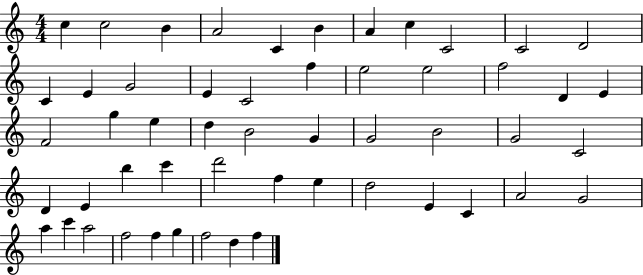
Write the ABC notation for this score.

X:1
T:
M:4/4
L:1/8
K:C
c2 c4 B2 | A4 C2 B2 | A2 c2 C4 | C4 D4 |
C2 E2 G4 | E2 C4 f2 | e4 e4 | f4 D2 E2 |
F4 g2 e2 | d2 B4 G2 | G4 B4 | G4 C4 |
D2 E2 b2 c'2 | d'4 f2 e2 | d4 E2 C2 | A4 G4 |
a2 c'2 a4 | f4 f2 g2 | f4 d2 f2 |]